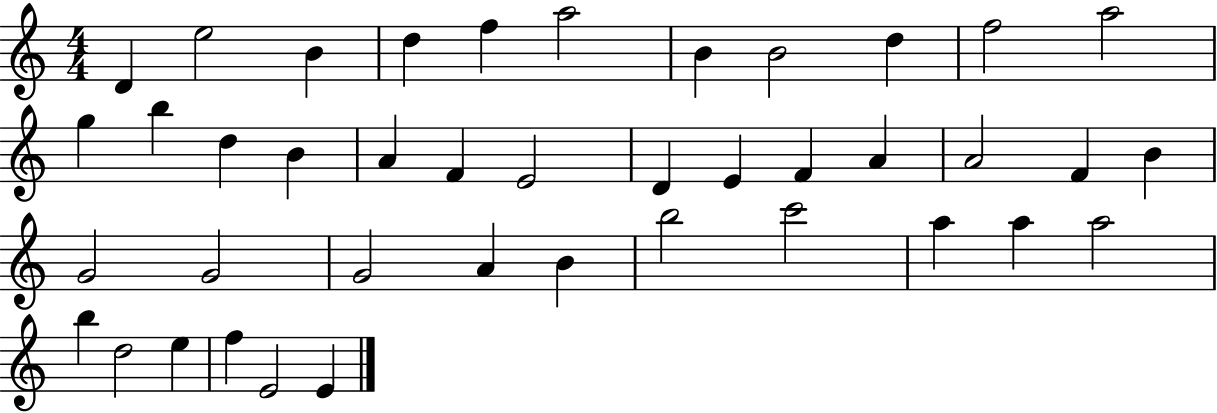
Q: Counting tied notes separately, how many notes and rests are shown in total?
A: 41